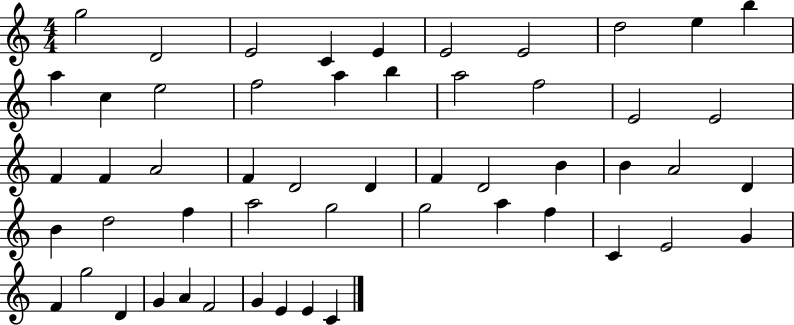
{
  \clef treble
  \numericTimeSignature
  \time 4/4
  \key c \major
  g''2 d'2 | e'2 c'4 e'4 | e'2 e'2 | d''2 e''4 b''4 | \break a''4 c''4 e''2 | f''2 a''4 b''4 | a''2 f''2 | e'2 e'2 | \break f'4 f'4 a'2 | f'4 d'2 d'4 | f'4 d'2 b'4 | b'4 a'2 d'4 | \break b'4 d''2 f''4 | a''2 g''2 | g''2 a''4 f''4 | c'4 e'2 g'4 | \break f'4 g''2 d'4 | g'4 a'4 f'2 | g'4 e'4 e'4 c'4 | \bar "|."
}